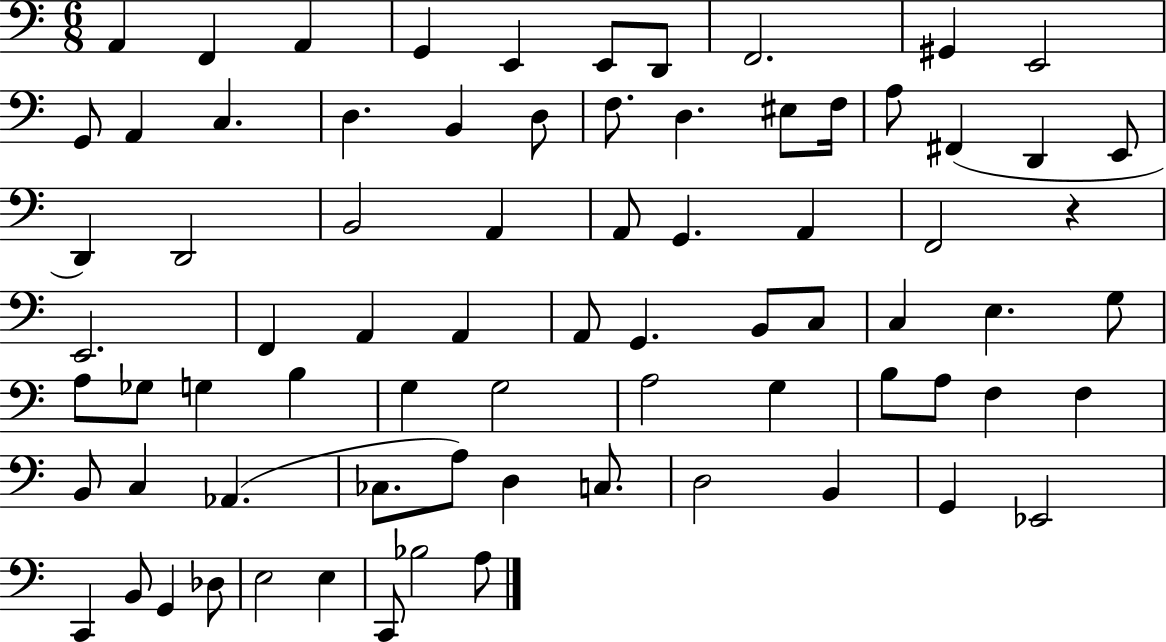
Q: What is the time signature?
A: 6/8